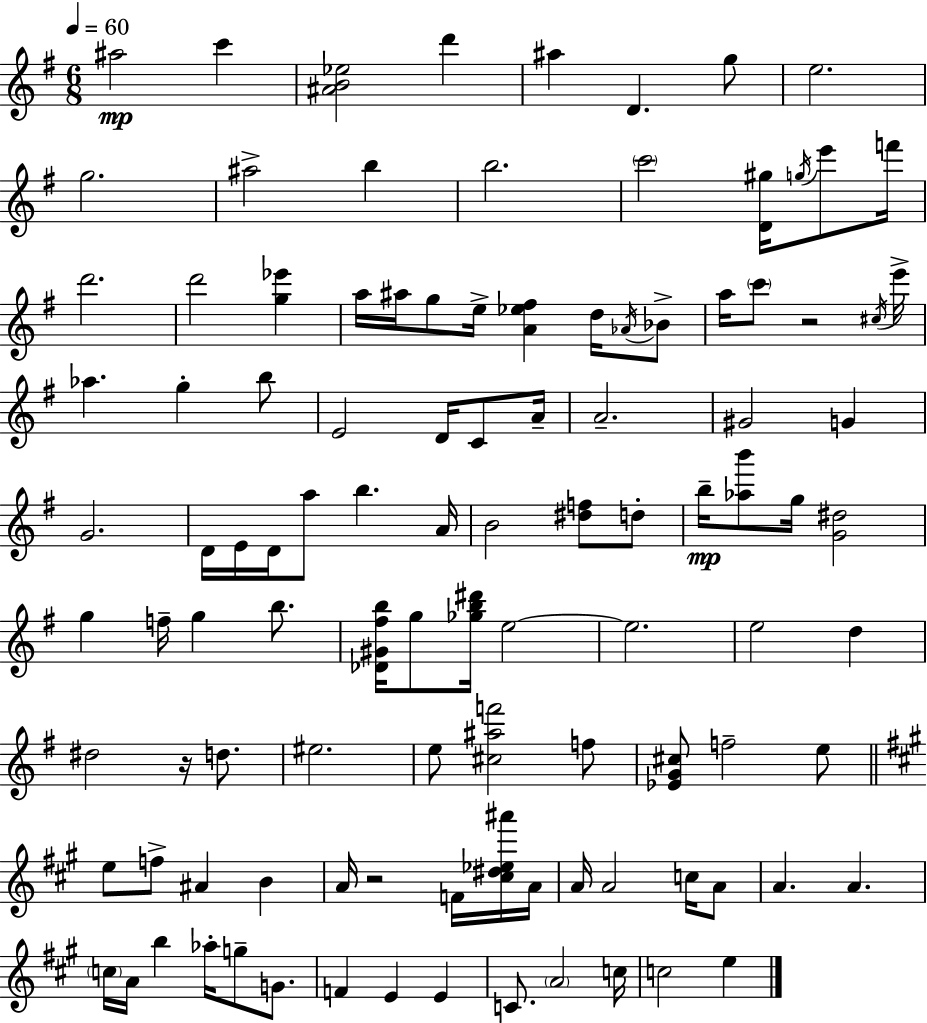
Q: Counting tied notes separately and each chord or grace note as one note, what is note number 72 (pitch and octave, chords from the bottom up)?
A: [C#5,A#5,F6]